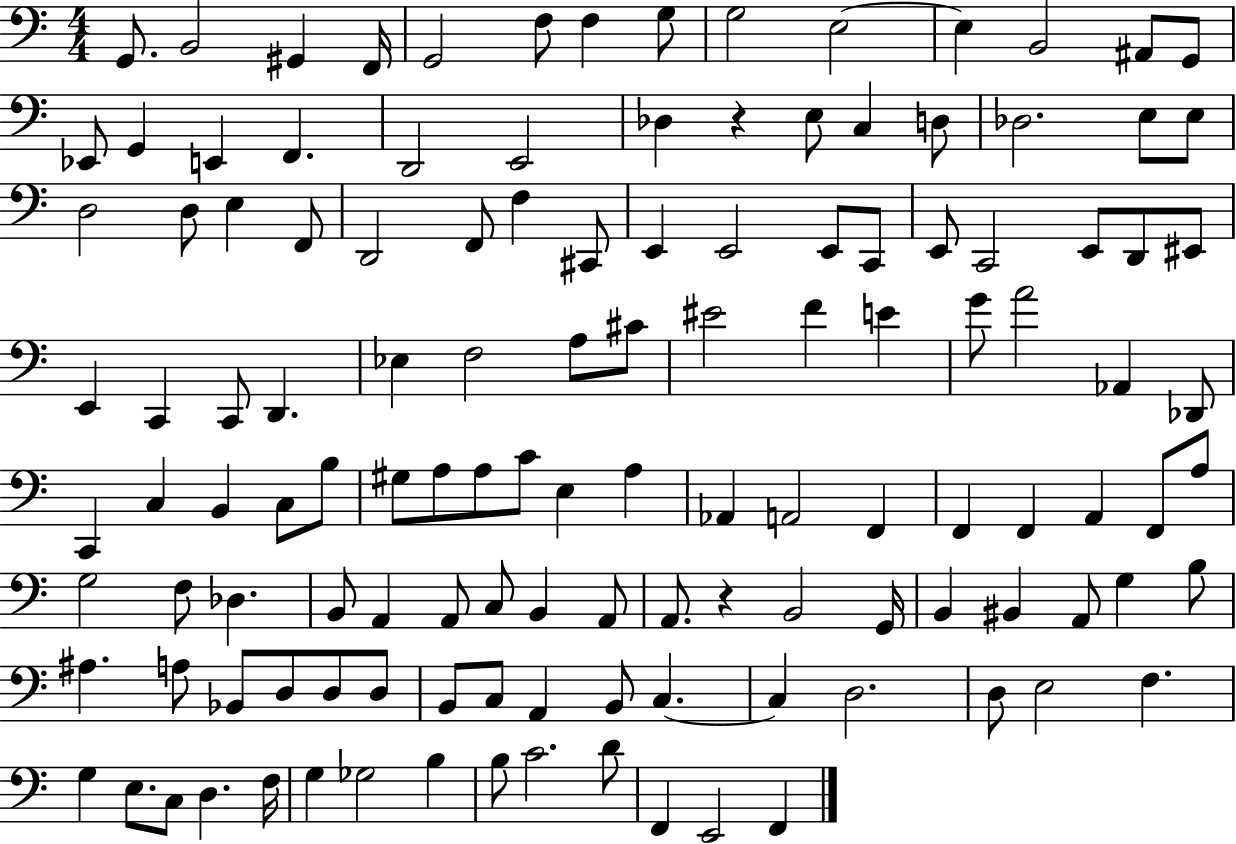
{
  \clef bass
  \numericTimeSignature
  \time 4/4
  \key c \major
  g,8. b,2 gis,4 f,16 | g,2 f8 f4 g8 | g2 e2~ | e4 b,2 ais,8 g,8 | \break ees,8 g,4 e,4 f,4. | d,2 e,2 | des4 r4 e8 c4 d8 | des2. e8 e8 | \break d2 d8 e4 f,8 | d,2 f,8 f4 cis,8 | e,4 e,2 e,8 c,8 | e,8 c,2 e,8 d,8 eis,8 | \break e,4 c,4 c,8 d,4. | ees4 f2 a8 cis'8 | eis'2 f'4 e'4 | g'8 a'2 aes,4 des,8 | \break c,4 c4 b,4 c8 b8 | gis8 a8 a8 c'8 e4 a4 | aes,4 a,2 f,4 | f,4 f,4 a,4 f,8 a8 | \break g2 f8 des4. | b,8 a,4 a,8 c8 b,4 a,8 | a,8. r4 b,2 g,16 | b,4 bis,4 a,8 g4 b8 | \break ais4. a8 bes,8 d8 d8 d8 | b,8 c8 a,4 b,8 c4.~ | c4 d2. | d8 e2 f4. | \break g4 e8. c8 d4. f16 | g4 ges2 b4 | b8 c'2. d'8 | f,4 e,2 f,4 | \break \bar "|."
}